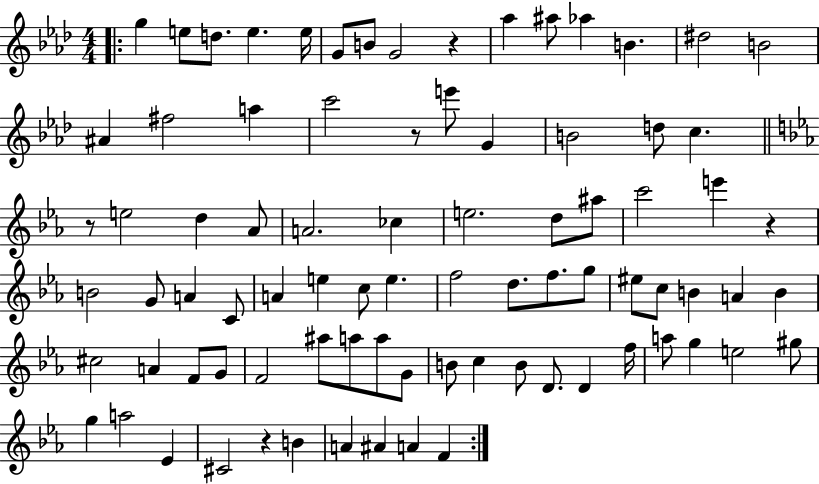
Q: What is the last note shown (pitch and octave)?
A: F4